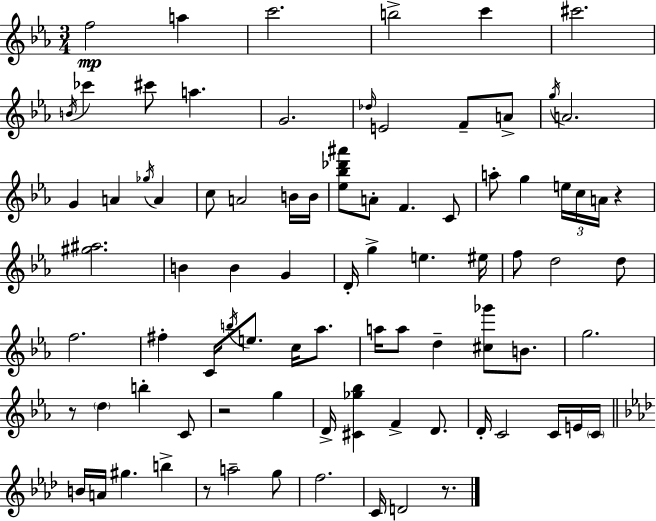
{
  \clef treble
  \numericTimeSignature
  \time 3/4
  \key c \minor
  f''2\mp a''4 | c'''2. | b''2-> c'''4 | cis'''2. | \break \acciaccatura { b'16 } ces'''4 cis'''8 a''4. | g'2. | \grace { des''16 } e'2 f'8-- a'8-> | \acciaccatura { g''16 } a'2. | \break g'4 a'4 \acciaccatura { ges''16 } a'4 | c''8 a'2 b'16 b'16 | <ees'' bes'' des''' ais'''>8 a'8-. f'4. c'8 | a''8-. g''4 \tuplet 3/2 { e''16 c''16 a'16 } r4 | \break <gis'' ais''>2. | b'4 b'4 g'4 | d'16-. g''4-> e''4. eis''16 | f''8 d''2 d''8 | \break f''2. | fis''4-. c'16 \acciaccatura { b''16 } e''8. c''16 aes''8. | a''16 a''8 d''4-- <cis'' ges'''>8 b'8. | g''2. | \break r8 \parenthesize d''4 b''4-. c'8 | r2 g''4 | d'16-> <cis' ges'' bes''>4 f'4-> d'8. | d'16-. c'2 c'16 e'16 \parenthesize c'16 | \break \bar "||" \break \key aes \major b'16 a'16 gis''4. b''4-> | r8 a''2-- g''8 | f''2. | c'16 d'2 r8. | \break \bar "|."
}